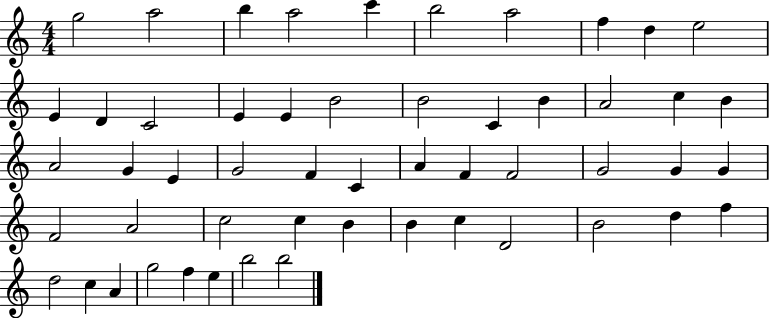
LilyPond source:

{
  \clef treble
  \numericTimeSignature
  \time 4/4
  \key c \major
  g''2 a''2 | b''4 a''2 c'''4 | b''2 a''2 | f''4 d''4 e''2 | \break e'4 d'4 c'2 | e'4 e'4 b'2 | b'2 c'4 b'4 | a'2 c''4 b'4 | \break a'2 g'4 e'4 | g'2 f'4 c'4 | a'4 f'4 f'2 | g'2 g'4 g'4 | \break f'2 a'2 | c''2 c''4 b'4 | b'4 c''4 d'2 | b'2 d''4 f''4 | \break d''2 c''4 a'4 | g''2 f''4 e''4 | b''2 b''2 | \bar "|."
}